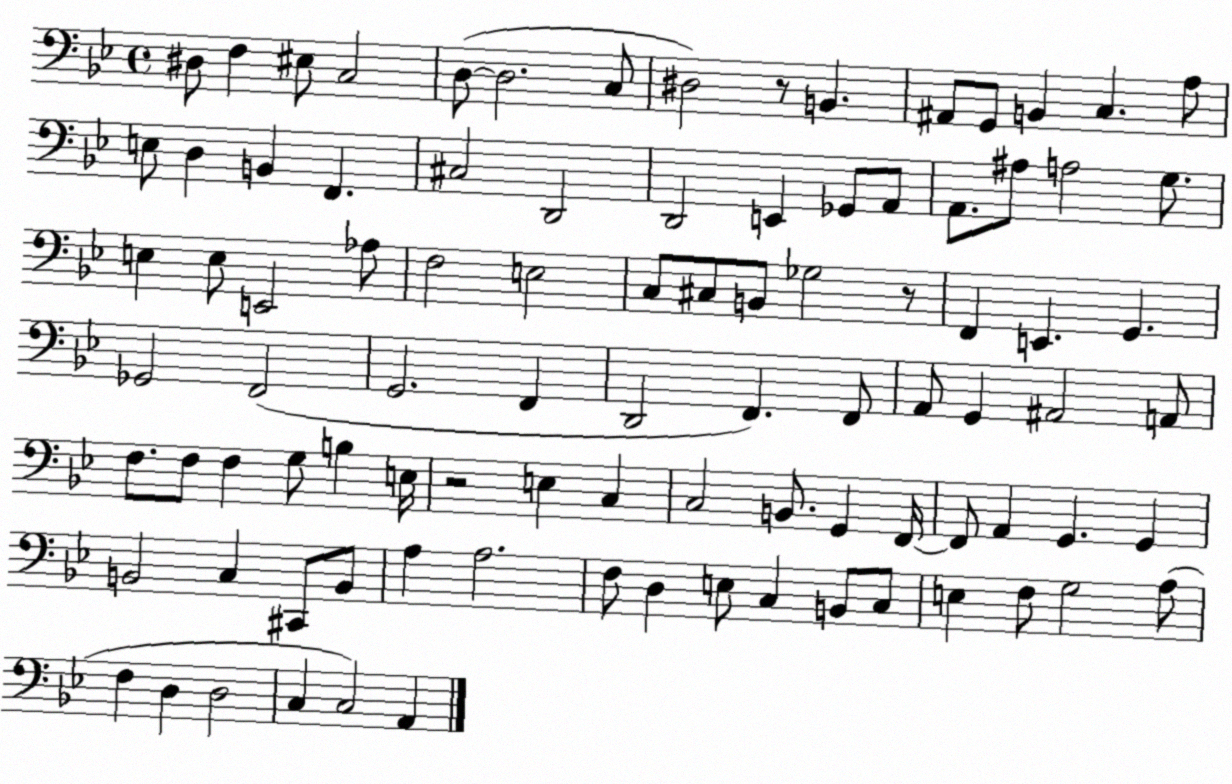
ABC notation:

X:1
T:
M:C
L:1/8
K:Bb clef=bass
^D, F,2 ^E, C,4 | (D,- D,6 C, | ^D,4) z =B,,3 | ^A,, G,, =B,,2 C,3 =A, |
=E, D,2 =B,,2 F,,3 | ^C,4 D,,4 | D,,4 =E,,2 _G,, A,, | A,,3/2 ^A, =A,4 G,3/2 |
=E,2 =E, =E,,4 _A, | F,4 =E,4 | C, ^C, =B,, _G,4 z | F,,2 =E,,3 G,,3 |
_G,,4 (F,,4 | G,,6 F,,2 | D,,4 F,,3) F,, | A,, G,,2 ^A,,4 =A,, |
F,3/2 F, F,2 G, =B,2 =E,/2 | z4 =E,2 C,2 | C,4 =B,,3/2 G,,2 F,,/2- | F,, A,,2 G,,3 G,,2 |
=B,,4 C,2 ^C,, =B,, | A,2 A,6 | F, D,2 =E, C,2 =B,, C, | =E,2 F, G,4 (A, |
F,2 D,2 D,4 | C,2 C,4) A,,2 |]